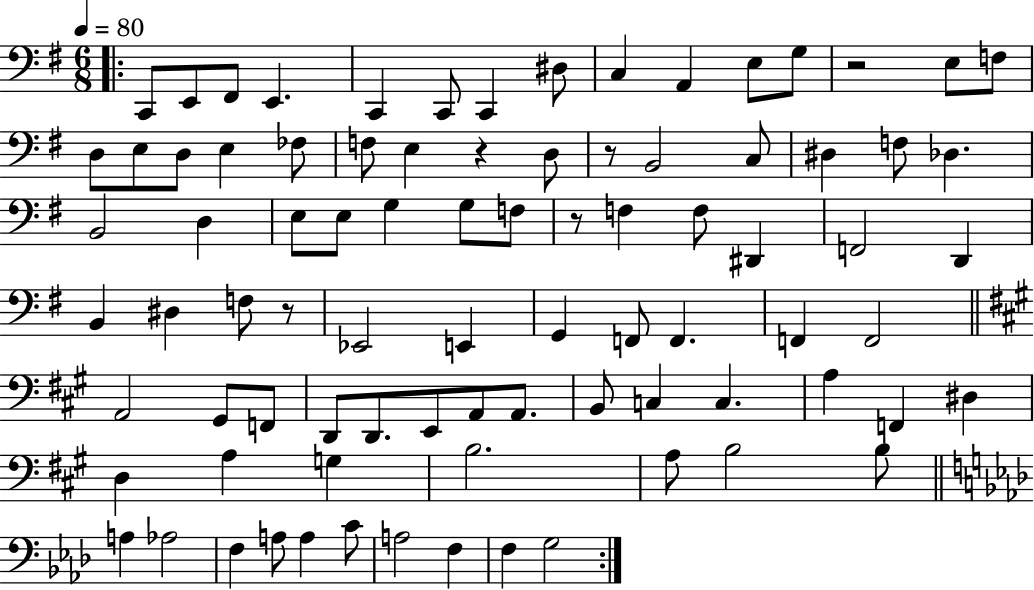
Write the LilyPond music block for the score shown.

{
  \clef bass
  \numericTimeSignature
  \time 6/8
  \key g \major
  \tempo 4 = 80
  \repeat volta 2 { \bar ".|:" c,8 e,8 fis,8 e,4. | c,4 c,8 c,4 dis8 | c4 a,4 e8 g8 | r2 e8 f8 | \break d8 e8 d8 e4 fes8 | f8 e4 r4 d8 | r8 b,2 c8 | dis4 f8 des4. | \break b,2 d4 | e8 e8 g4 g8 f8 | r8 f4 f8 dis,4 | f,2 d,4 | \break b,4 dis4 f8 r8 | ees,2 e,4 | g,4 f,8 f,4. | f,4 f,2 | \break \bar "||" \break \key a \major a,2 gis,8 f,8 | d,8 d,8. e,8 a,8 a,8. | b,8 c4 c4. | a4 f,4 dis4 | \break d4 a4 g4 | b2. | a8 b2 b8 | \bar "||" \break \key aes \major a4 aes2 | f4 a8 a4 c'8 | a2 f4 | f4 g2 | \break }
}